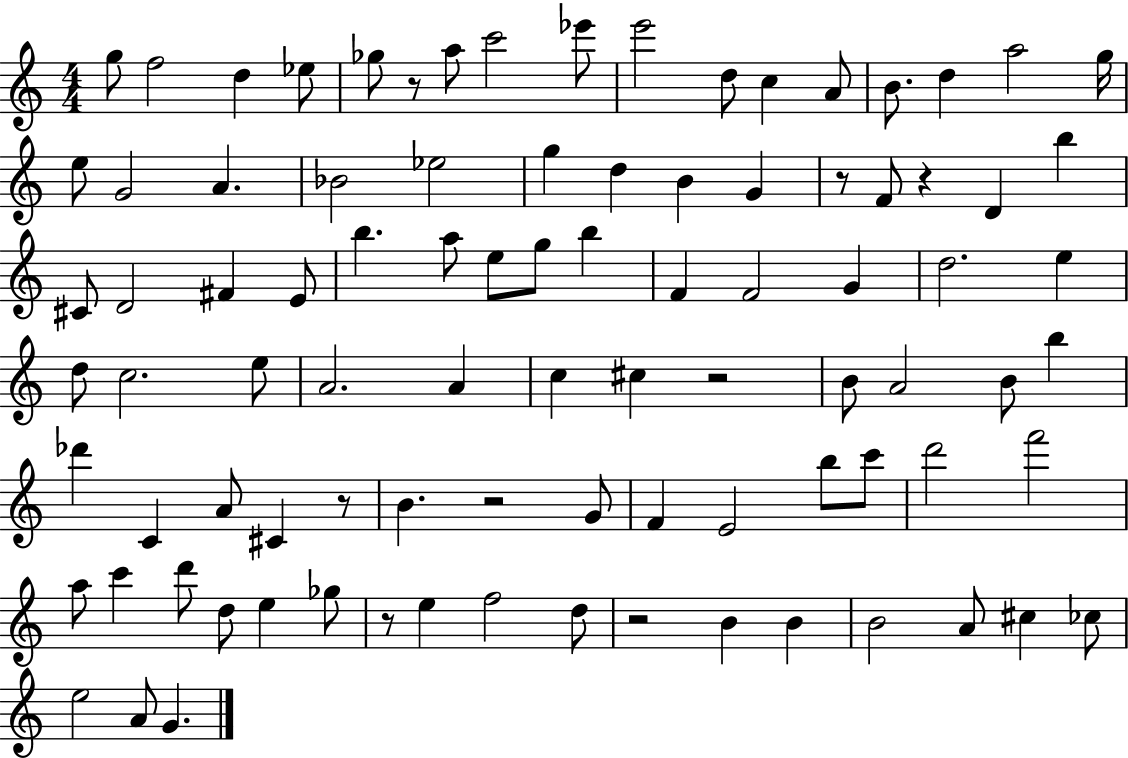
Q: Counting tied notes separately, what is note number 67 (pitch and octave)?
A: C6